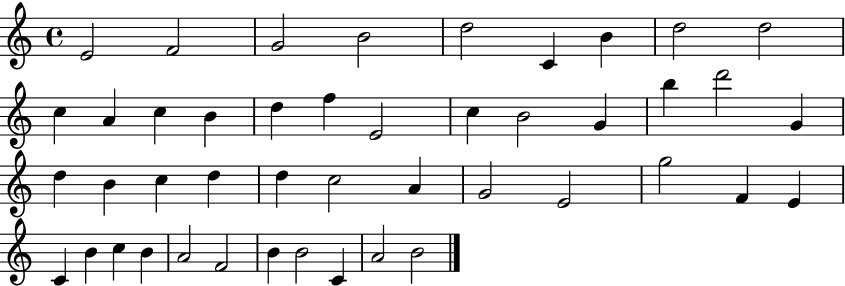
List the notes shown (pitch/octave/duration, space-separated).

E4/h F4/h G4/h B4/h D5/h C4/q B4/q D5/h D5/h C5/q A4/q C5/q B4/q D5/q F5/q E4/h C5/q B4/h G4/q B5/q D6/h G4/q D5/q B4/q C5/q D5/q D5/q C5/h A4/q G4/h E4/h G5/h F4/q E4/q C4/q B4/q C5/q B4/q A4/h F4/h B4/q B4/h C4/q A4/h B4/h